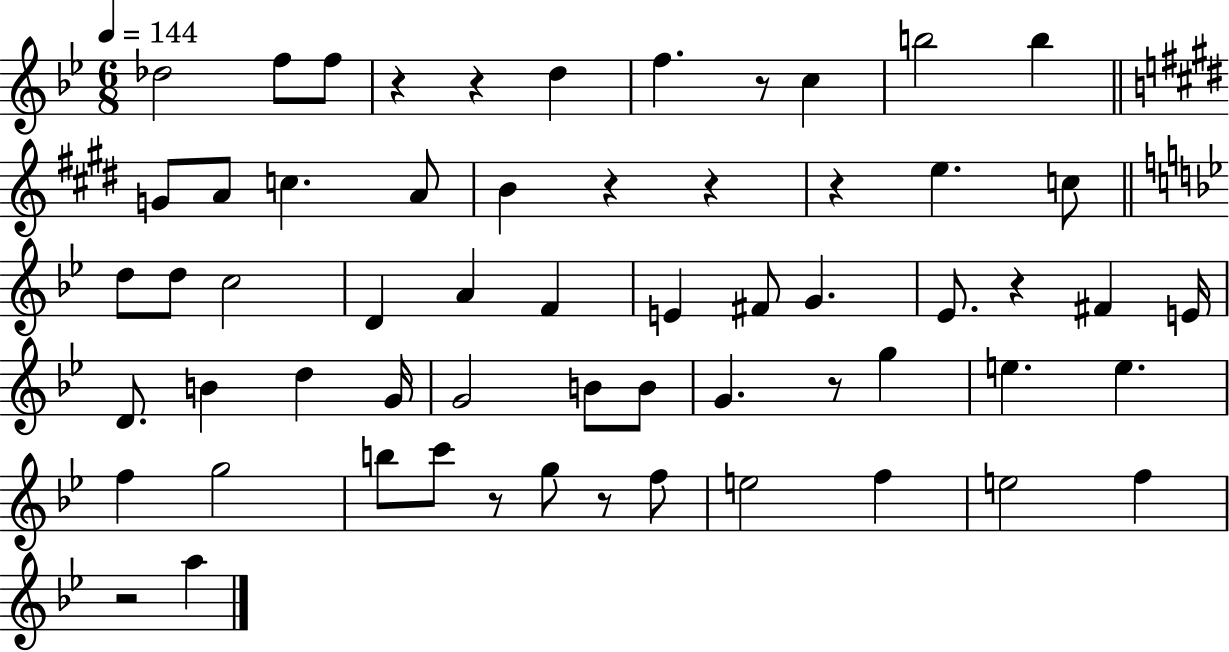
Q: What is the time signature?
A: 6/8